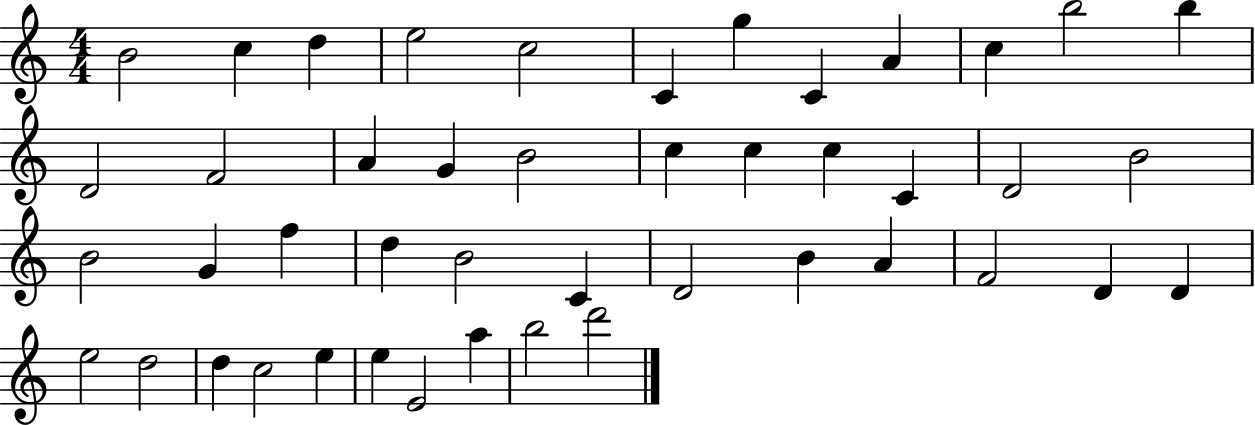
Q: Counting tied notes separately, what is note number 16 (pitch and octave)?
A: G4